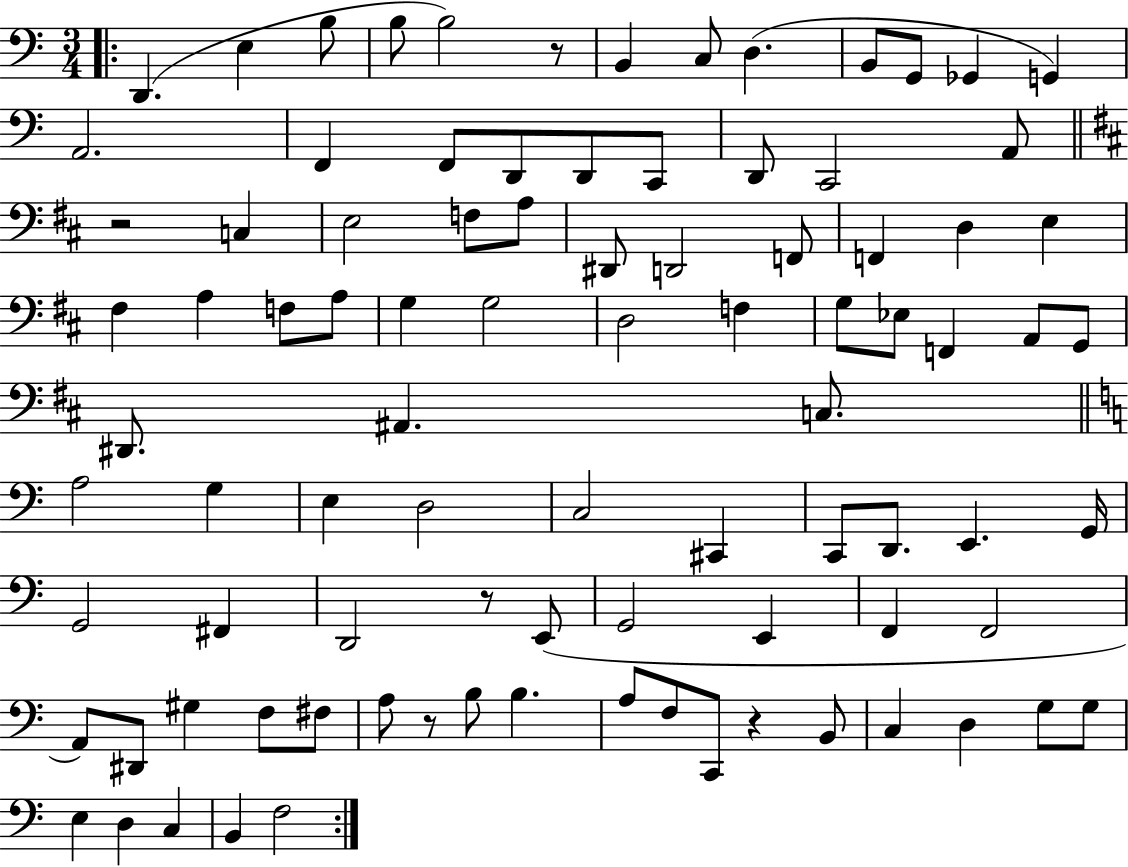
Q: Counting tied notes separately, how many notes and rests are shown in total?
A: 91